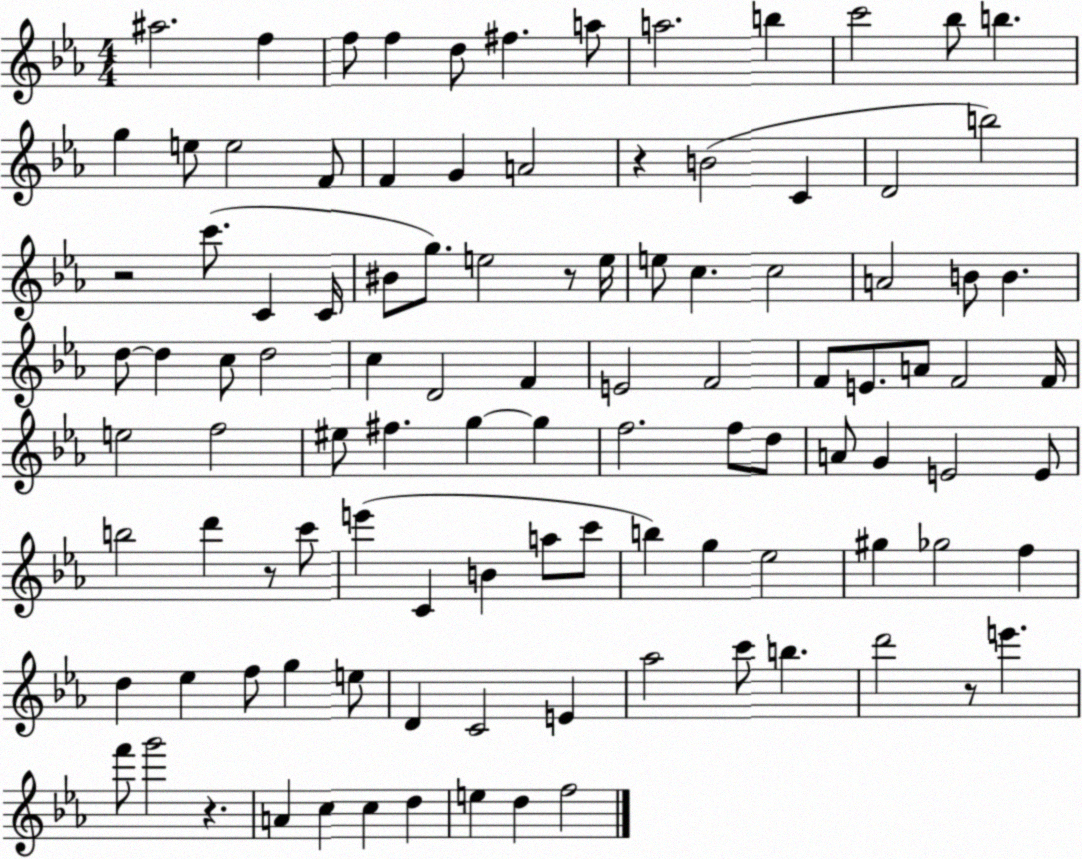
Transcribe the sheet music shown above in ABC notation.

X:1
T:
M:4/4
L:1/8
K:Eb
^a6 f2 | f f2 d ^f3 =a | =a6 =b2 | c'4 b =b3 |
g2 =e =e4 F | F2 G2 =A4 | z2 (=B4 C2 | D4 =b4) |
z4 (c'3/2 C2 C/2 | ^B g3/2) =e4 z =e/2 | =e c3 c4 | =A4 =B =B3 |
d- d2 c d4 | c2 D4 F2 | =E4 F4 | F =E3/2 =A F4 F/2 |
=e4 f4 | ^e ^f3 g2- g2 | f6 f d | =A G2 =E4 =E |
=b4 d'2 z c' | (=e'2 C2 =B2 =a c' | =b2) g2 e4 | ^g2 _g4 f2 |
d2 e2 f g2 =e | D2 C4 =E2 | a4 c' =b3 | d'4 z =e'3 |
f' g'4 z3 | =A2 c2 c2 d2 | =e2 d2 f4 |]